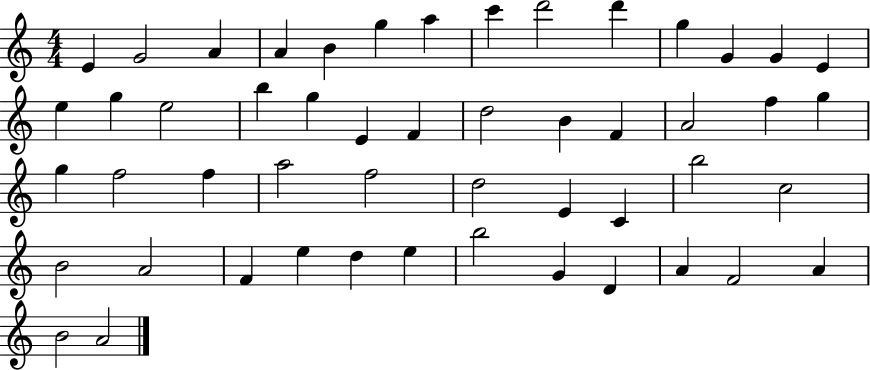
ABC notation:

X:1
T:
M:4/4
L:1/8
K:C
E2 G4 A2 | A2 B2 g2 a2 | c'2 d'4 d'2 | g2 G2 G2 E2 |
e2 g2 e4 | b2 g2 E2 F2 | d4 B2 F2 | A4 f2 g2 |
g2 f4 f2 | a4 f4 | d4 E2 C2 | b4 c4 |
B4 A4 | F2 e2 d2 e2 | b4 G2 D2 | A2 F4 A2 |
B4 A4 |]